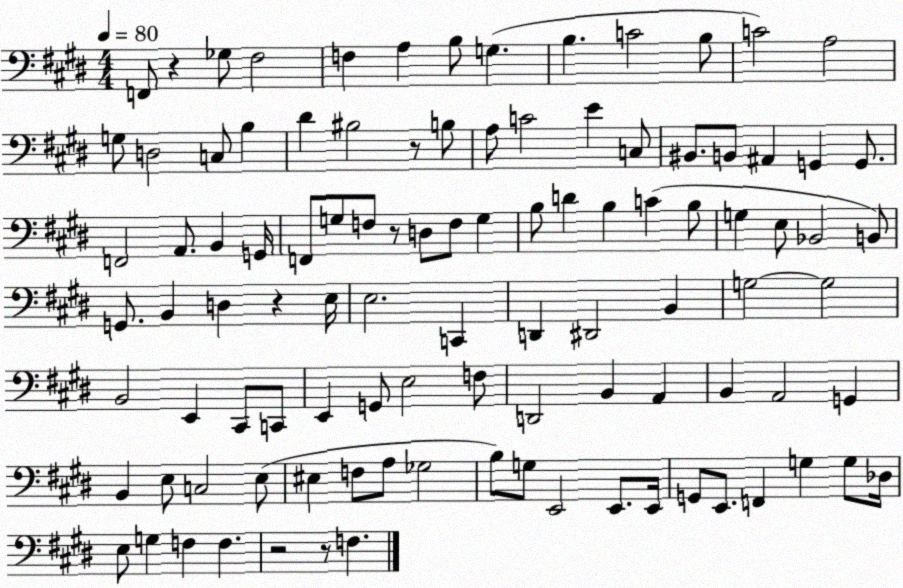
X:1
T:
M:4/4
L:1/8
Q:1/4=80
K:E clef=bass
=F,, z2 _G, ^F,4 | =F,2 A,2 B, (=G,3 | B,3 =C4 B, | =C4) A,4 |
=G, =D,4 =C, B,2 | D2 ^B,4 z =B, | A, =C4 E2 =C, | ^B,,3/2 =B,, ^A,,2 =G,,2 =G,,3/2 |
=F,,4 A,,3/2 B,,2 =G,,/2 | =F,, =G, =F, z =D, =F, =G,2 | B, =D2 B,2 (=C2 B, | =G,2 E, _B,,4 =B,,) |
=G,,3/2 B,,2 =D,2 z2 E,/2 | E,6 =C,,2 | =D,,2 ^D,,4 B,,2 | =G,4- =G,4 |
B,,4 E,,2 C,, =C,, | E,,2 =G,, E,4 =F, | =D,,4 B,,2 A,,2 | B,,2 A,,4 =G,,2 |
B,,2 E, =C,4 (E, | ^E,2 =F, A, _G,4 | B,) =G, E,,4 E,,3/2 E,,/2 | =G,, E,,3/2 =F,,2 =G,2 =G, _D,/2 |
E, =G,2 =F,2 =F,3 | z4 z =F,3 |]